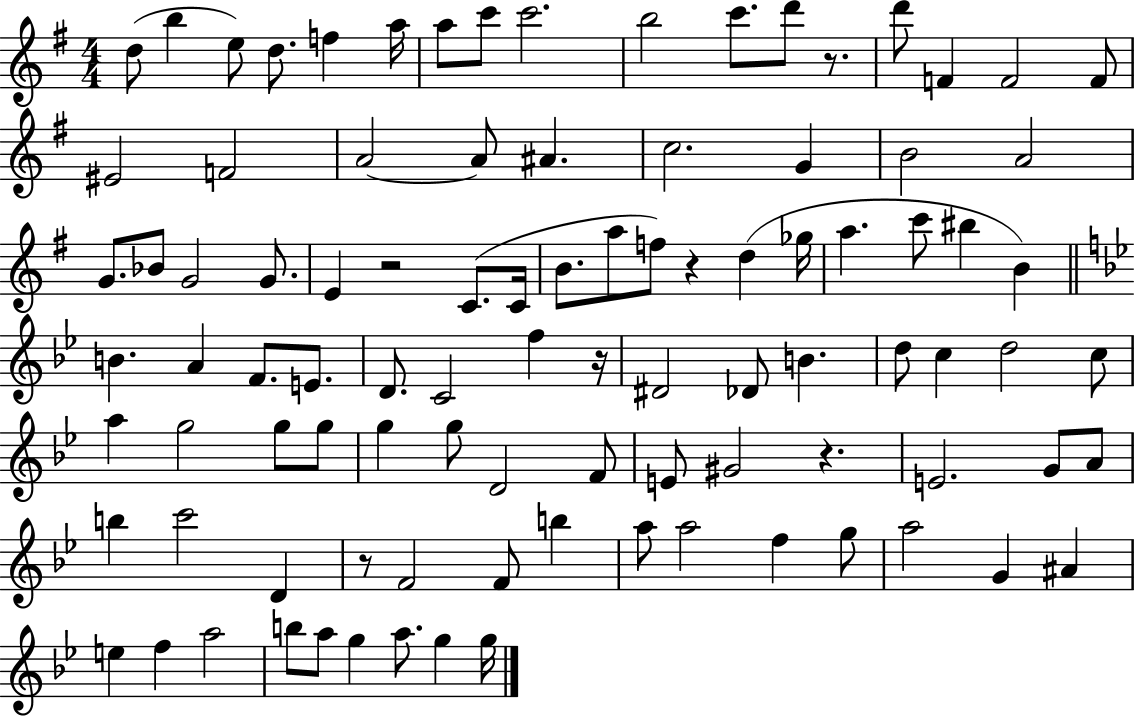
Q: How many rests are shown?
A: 6